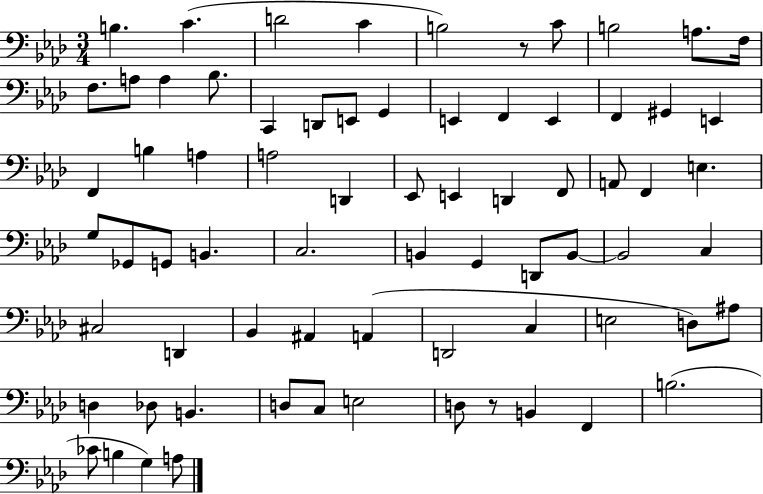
X:1
T:
M:3/4
L:1/8
K:Ab clef=bass
=B,3 (C3 | =D4 C2 | =B,4) z C | =B,4 =A,3/2 F,/2 |
F,3/2 =A, =A,2 B,3/2 | C,,2 =D,, =E,, G,,2 | =E,,2 F,,2 =E,,2 | F,,2 ^G,,2 =E,,2 |
F,,2 =B,2 =A,2 | =A,4 =D,,2 | E,, =E,,2 =D,,2 F,, | =A,, F,,2 =E,3 |
G, _G,, =G,, =B,,3 | C,6 | =B,,2 G,,2 =D,, =B,,- | =B,,4 C,2 |
^C,4 =D,,2 | B,,2 ^A,,2 (=A,,2 | =D,,4 C,2 | =E,4 =D,) ^A, |
=D,2 _D, =B,,3 | =D, C, =E,4 | =D, z =B,,2 F,,2 | (=B,6 |
_C =B,2 G,2) =A, |]